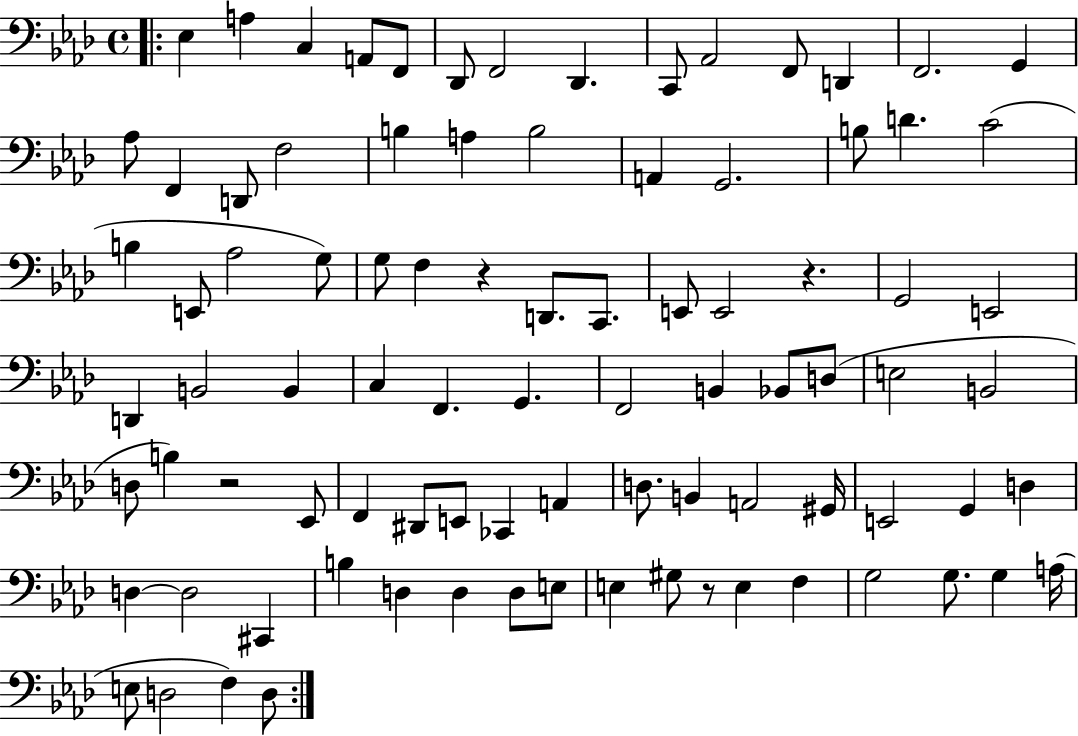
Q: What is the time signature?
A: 4/4